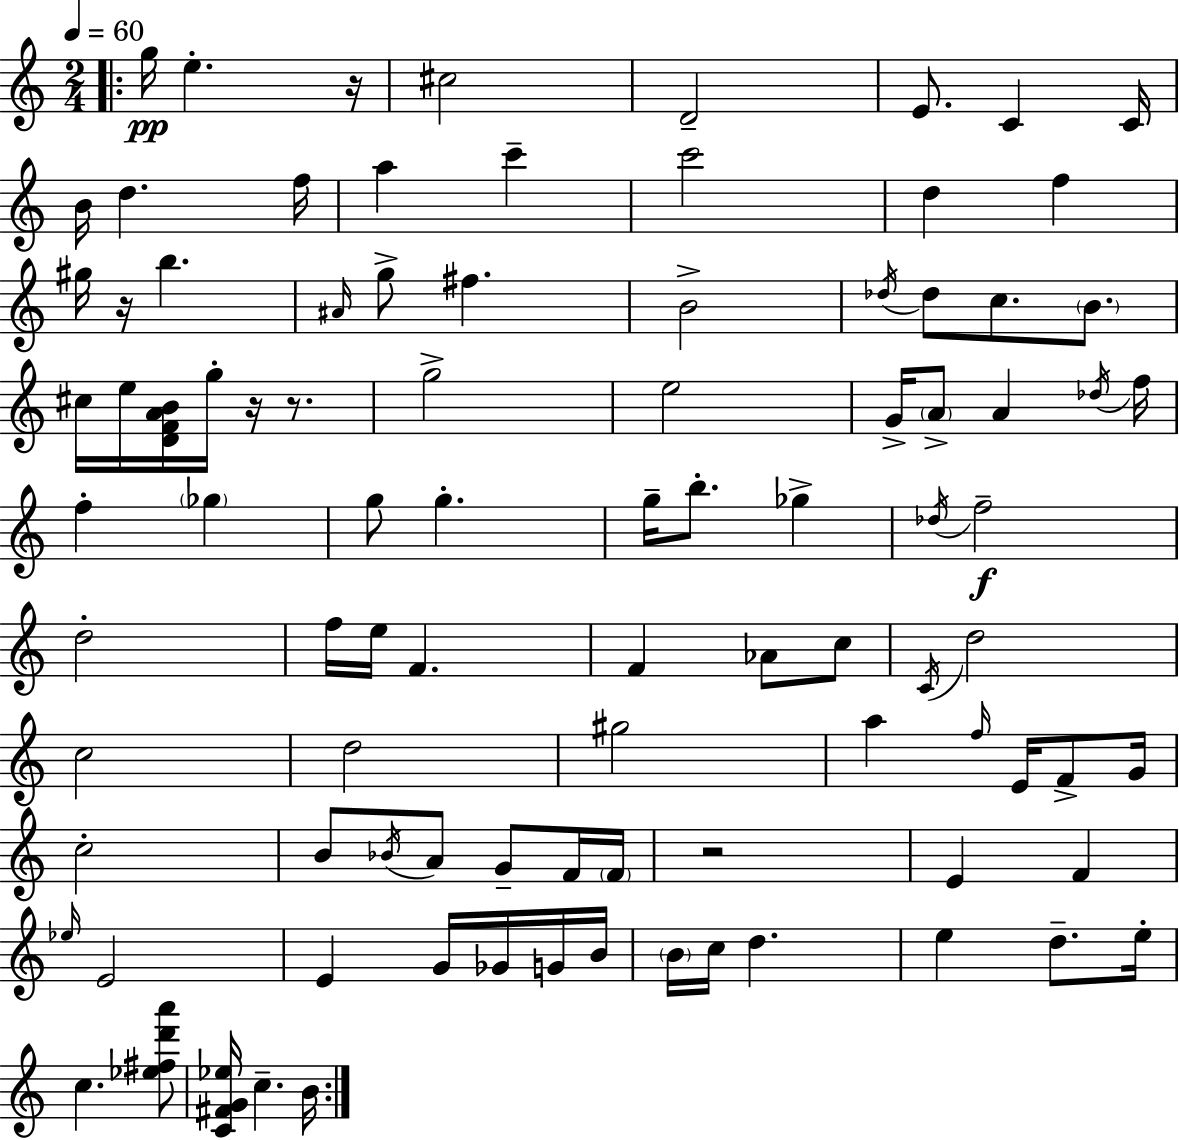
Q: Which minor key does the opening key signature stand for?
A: A minor